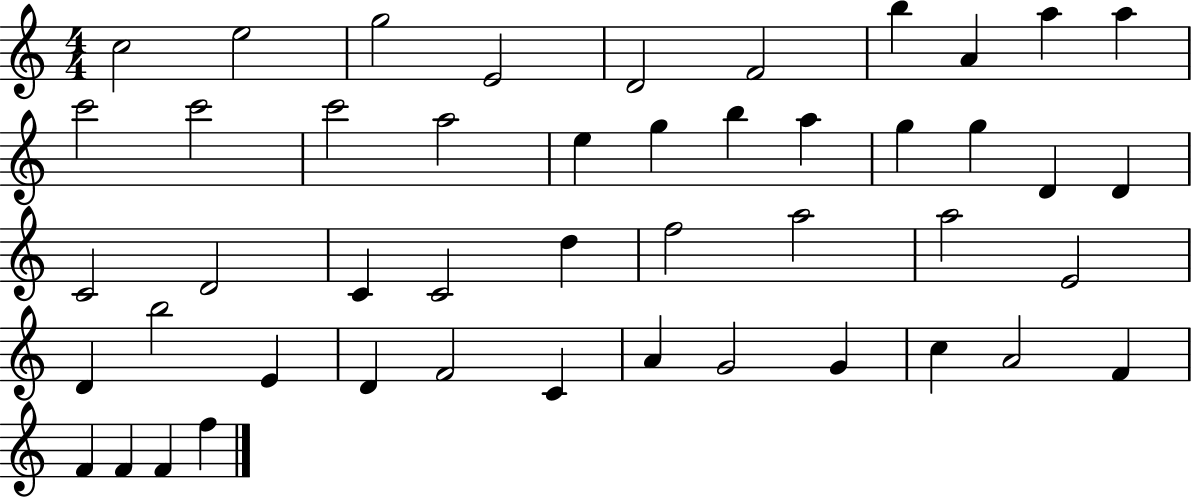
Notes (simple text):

C5/h E5/h G5/h E4/h D4/h F4/h B5/q A4/q A5/q A5/q C6/h C6/h C6/h A5/h E5/q G5/q B5/q A5/q G5/q G5/q D4/q D4/q C4/h D4/h C4/q C4/h D5/q F5/h A5/h A5/h E4/h D4/q B5/h E4/q D4/q F4/h C4/q A4/q G4/h G4/q C5/q A4/h F4/q F4/q F4/q F4/q F5/q